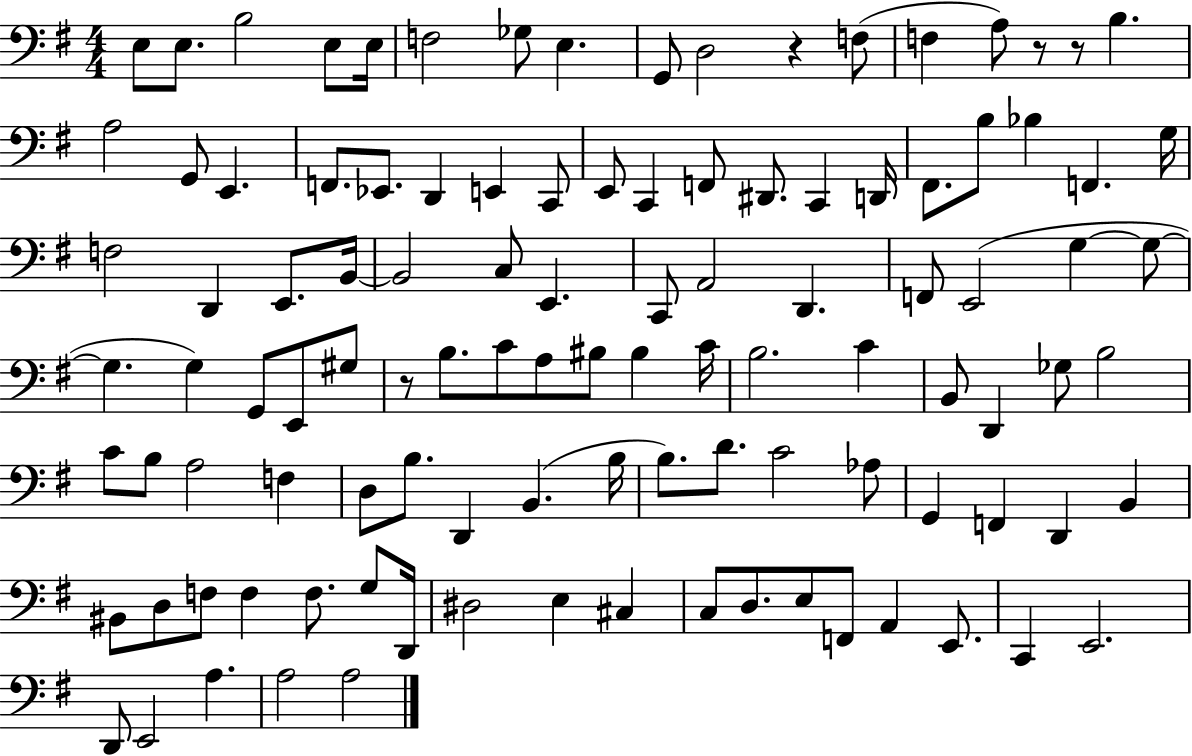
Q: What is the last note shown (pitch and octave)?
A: A3